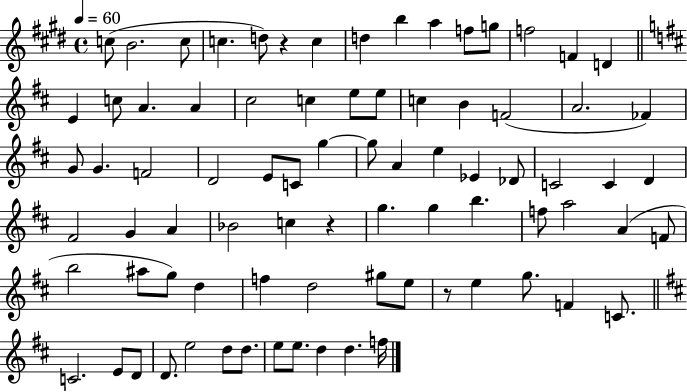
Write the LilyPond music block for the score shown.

{
  \clef treble
  \time 4/4
  \defaultTimeSignature
  \key e \major
  \tempo 4 = 60
  c''8( b'2. c''8 | c''4. d''8) r4 c''4 | d''4 b''4 a''4 f''8 g''8 | f''2 f'4 d'4 | \break \bar "||" \break \key d \major e'4 c''8 a'4. a'4 | cis''2 c''4 e''8 e''8 | c''4 b'4 f'2( | a'2. fes'4) | \break g'8 g'4. f'2 | d'2 e'8 c'8 g''4~ | g''8 a'4 e''4 ees'4 des'8 | c'2 c'4 d'4 | \break fis'2 g'4 a'4 | bes'2 c''4 r4 | g''4. g''4 b''4. | f''8 a''2 a'4( f'8 | \break b''2 ais''8 g''8) d''4 | f''4 d''2 gis''8 e''8 | r8 e''4 g''8. f'4 c'8. | \bar "||" \break \key d \major c'2. e'8 d'8 | d'8. e''2 d''8 d''8. | e''8 e''8. d''4 d''4. f''16 | \bar "|."
}